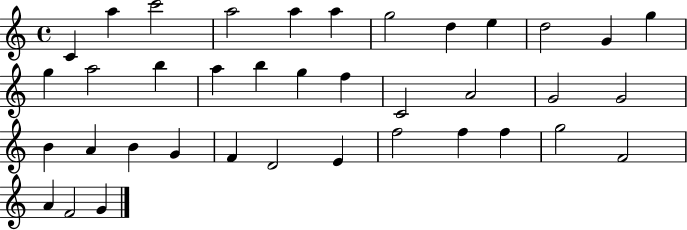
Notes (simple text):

C4/q A5/q C6/h A5/h A5/q A5/q G5/h D5/q E5/q D5/h G4/q G5/q G5/q A5/h B5/q A5/q B5/q G5/q F5/q C4/h A4/h G4/h G4/h B4/q A4/q B4/q G4/q F4/q D4/h E4/q F5/h F5/q F5/q G5/h F4/h A4/q F4/h G4/q